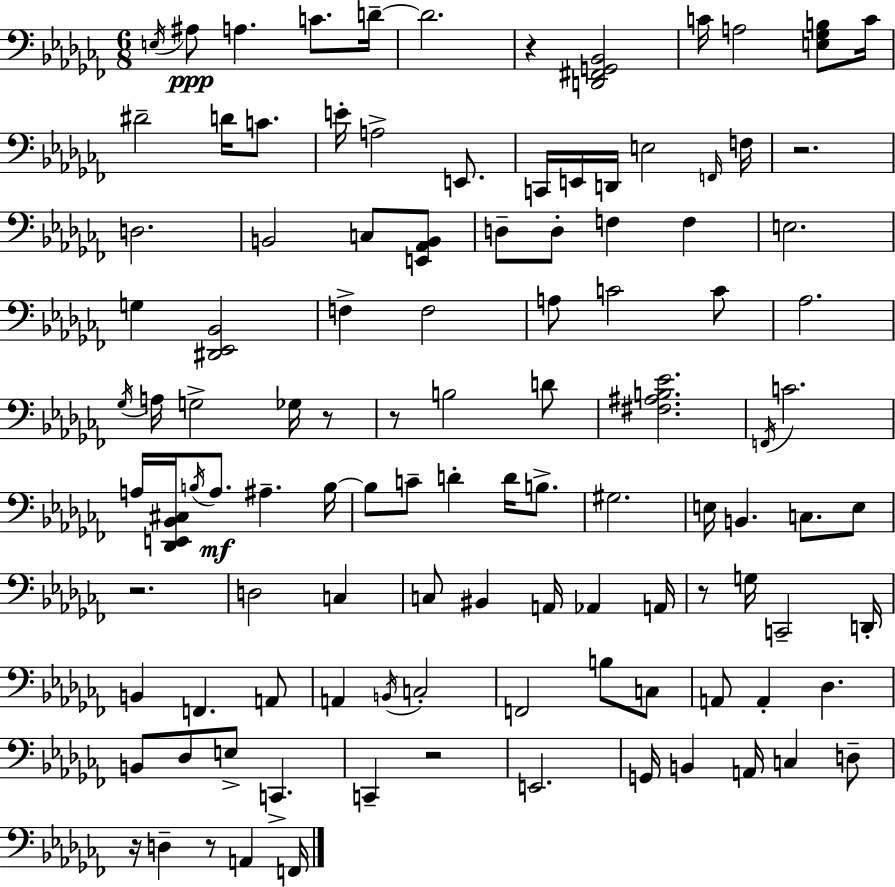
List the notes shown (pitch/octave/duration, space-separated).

{E3/s} A#3/e A3/q. C4/e. D4/s D4/h. R/q [D2,F#2,G2,Bb2]/h C4/s A3/h [E3,Gb3,B3]/e C4/s D#4/h D4/s C4/e. E4/s A3/h E2/e. C2/s E2/s D2/s E3/h {F2/s} F3/s R/h. D3/h. B2/h C3/e [E2,Ab2,B2]/e D3/e D3/e F3/q F3/q E3/h. G3/q [D#2,Eb2,Bb2]/h F3/q F3/h A3/e C4/h C4/e Ab3/h. {Gb3/s} A3/s G3/h Gb3/s R/e R/e B3/h D4/e [F#3,A#3,B3,Eb4]/h. {F2/s} C4/h. A3/s [Db2,E2,Bb2,C#3]/s {B3/s} A3/e. A#3/q. B3/s B3/e C4/e D4/q D4/s B3/e. G#3/h. E3/s B2/q. C3/e. E3/e R/h. D3/h C3/q C3/e B#2/q A2/s Ab2/q A2/s R/e G3/s C2/h D2/s B2/q F2/q. A2/e A2/q {B2/s} C3/h F2/h B3/e C3/e A2/e A2/q Db3/q. B2/e Db3/e E3/e C2/q. C2/q R/h E2/h. G2/s B2/q A2/s C3/q D3/e R/s D3/q R/e A2/q F2/s